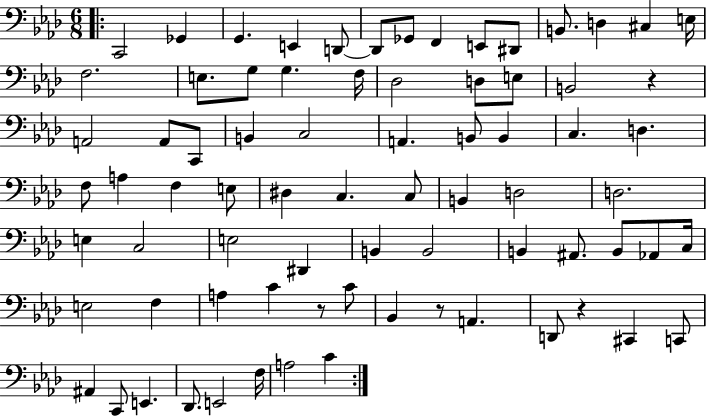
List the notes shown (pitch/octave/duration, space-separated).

C2/h Gb2/q G2/q. E2/q D2/e D2/e Gb2/e F2/q E2/e D#2/e B2/e. D3/q C#3/q E3/s F3/h. E3/e. G3/e G3/q. F3/s Db3/h D3/e E3/e B2/h R/q A2/h A2/e C2/e B2/q C3/h A2/q. B2/e B2/q C3/q. D3/q. F3/e A3/q F3/q E3/e D#3/q C3/q. C3/e B2/q D3/h D3/h. E3/q C3/h E3/h D#2/q B2/q B2/h B2/q A#2/e. B2/e Ab2/e C3/s E3/h F3/q A3/q C4/q R/e C4/e Bb2/q R/e A2/q. D2/e R/q C#2/q C2/e A#2/q C2/e E2/q. Db2/e. E2/h F3/s A3/h C4/q